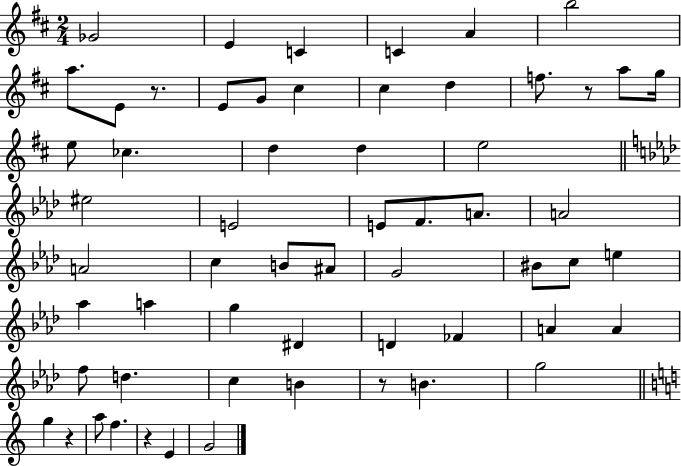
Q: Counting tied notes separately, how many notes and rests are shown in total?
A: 59